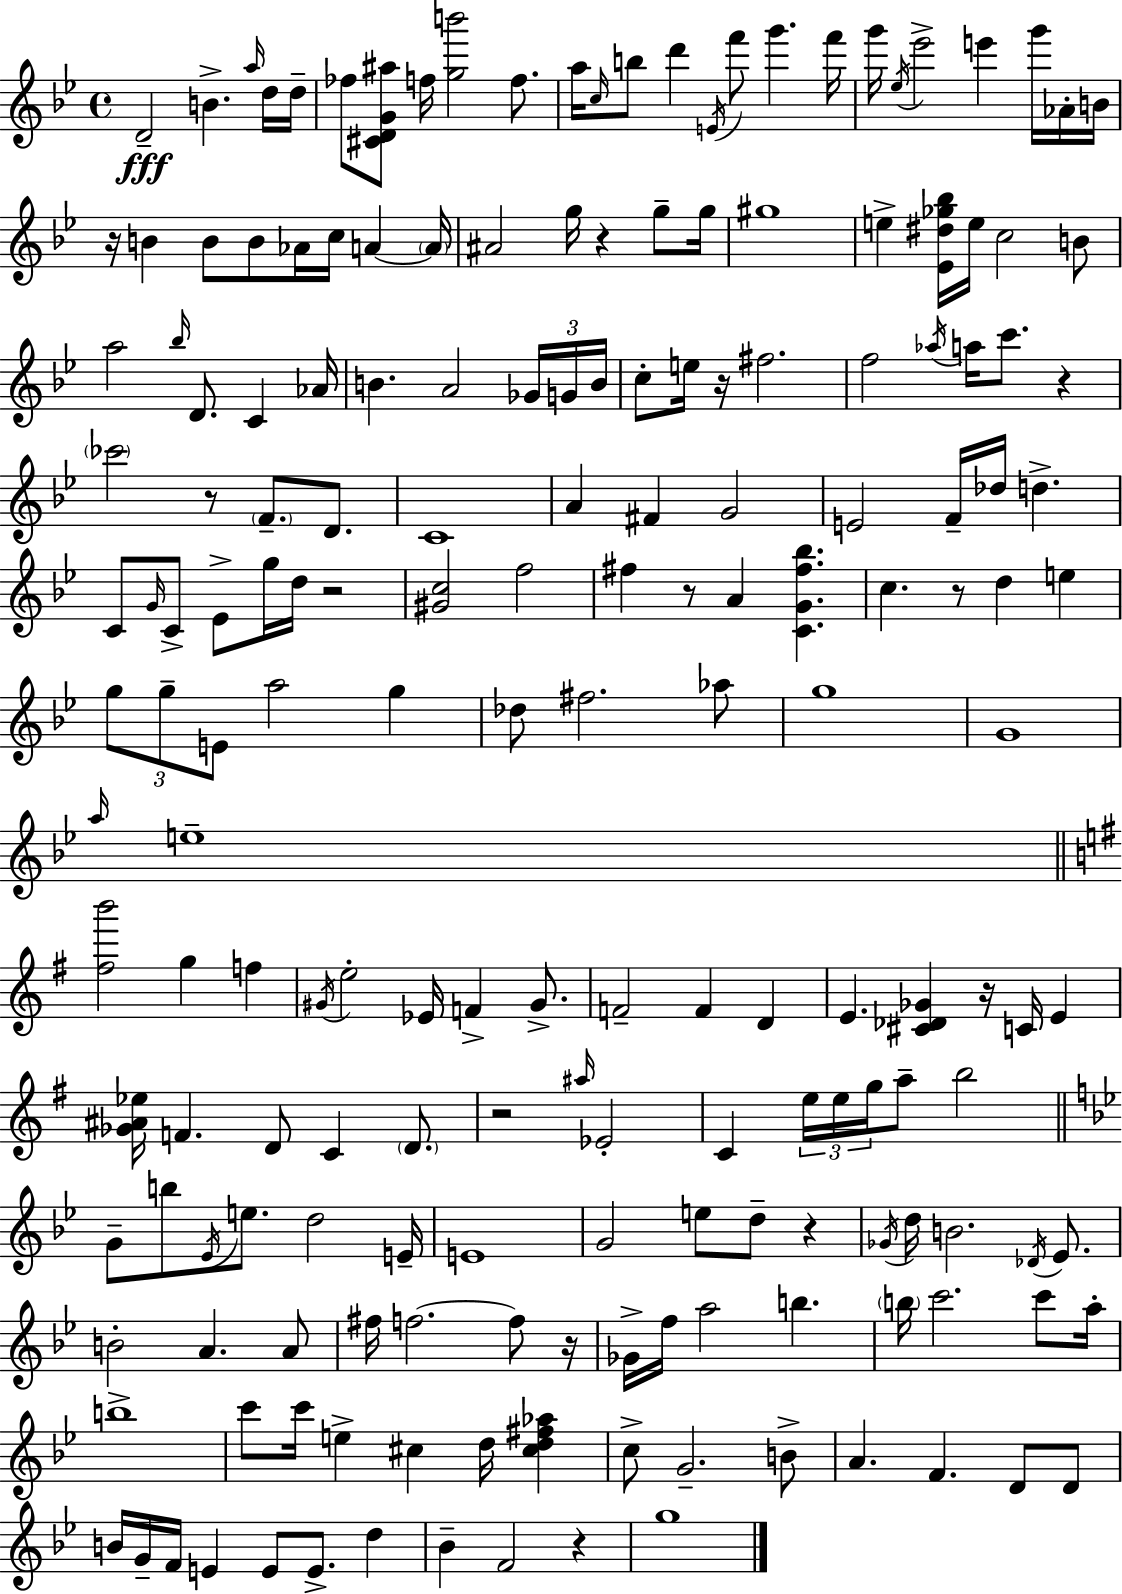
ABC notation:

X:1
T:
M:C
L:1/8
K:Gm
!fff!!tenuto!D4 !accent!=B3 {a/2} d/2 !tenuto!d/2 | _f [^CDG^a] =f/2 [g=b']4 =f3/2 | a/2 {c/2} =b d'2 {/=E/2} f' g'3 f'/2 | g'/2 {/e/2} !accent!e'4 =e'2 g'/2 ._A/2 =B/2 |
z/2 =B2 =B =B _A/2 c/2 =A2- =A/2 | ^A4 g/2 z2 !tenuto!g g/2 | ^g8 | !accent!=e2 [_E^d_gb]/2 =e/2 c4 =B |
a4 {b/2} D3/2 C2 _A/2 | =B3 A4 (3_G/2 =G/2 =B/2 | .c =e/2 z/2 ^f6 | f4 {/_a/2} =a/2 c'3/2 z2 |
_c'4 z !tenuto!F3/2 D3/2 | C8 | A2 ^F2 G4 | =E4 !tenuto!F/2 _d/2 !accent!=d3 |
C {G/2} !accent!C !accent!E g/2 d/2 z4 | [^Gc]4 f4 | ^f2 z A2 [CG^fb]3 | c3 z d2 =e2 |
(3g !tenuto!g =E a4 g2 | _d ^f6 _a | g8 | G8 |
{a/2} !tenuto!=e8 ||
K:G
[fb']4 g2 =f2 | {/^G/2} .e4 _E/2 !accent!=F2 !accent!^G3/2 | !tenuto!=F4 =F2 D2 | E3 [^C_D_G]2 z/2 =C/2 E2 |
[_G^A_e]/2 =F3 D C2 D3/2 | z4 {^a/2} ._E4 | C2 (3e/2 e/2 g/2 !tenuto!a b4 ||
K:Bb
!tenuto!G =b {/E/2} =e3/2 d4 !tenuto!=E/2 | =E8 | G4 =e !tenuto!d z2 | {/_G/2} d/2 =B6 {/_D/2} E3/2 |
.=B4 A3 A | ^f/2 =f6- =f z/2 | !accent!_G/2 f/2 a4 =b3 | =b/2 c'6 c' .a/2 |
!accent!=b8 | c' c'/2 !accent!=e2 ^c2 d/2 [^cd^f_a]2 | !accent!c !tenuto!G6 !accent!=B | A3 F3 D D |
=B/2 !tenuto!G/2 F/2 =E2 =E !accent!=E3/2 d2 | !tenuto!B2 F4 z2 | g8 |]